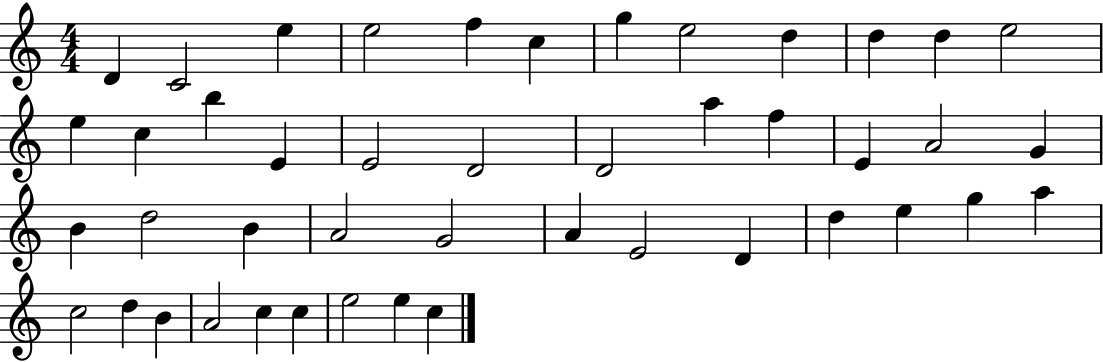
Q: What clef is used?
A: treble